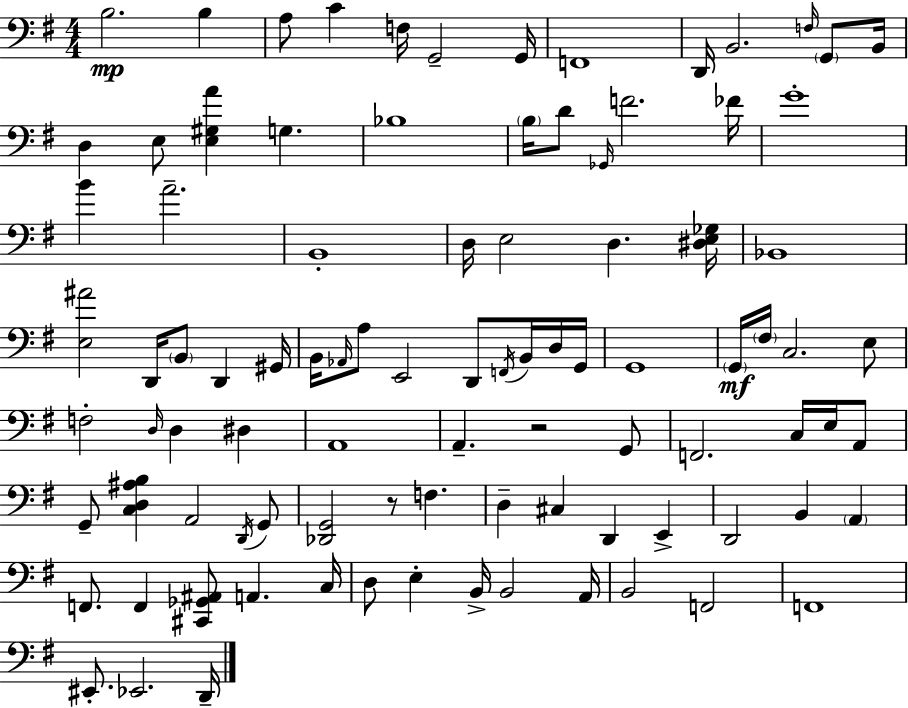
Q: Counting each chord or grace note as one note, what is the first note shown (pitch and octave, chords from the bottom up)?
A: B3